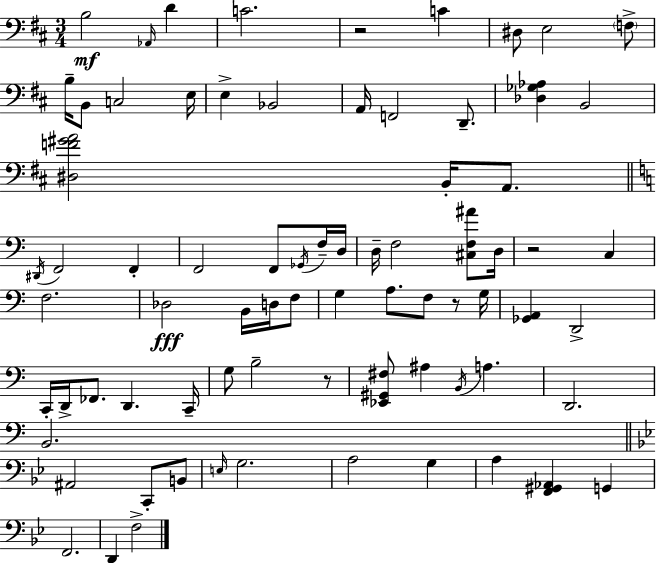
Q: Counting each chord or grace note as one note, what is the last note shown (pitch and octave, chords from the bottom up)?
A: F3